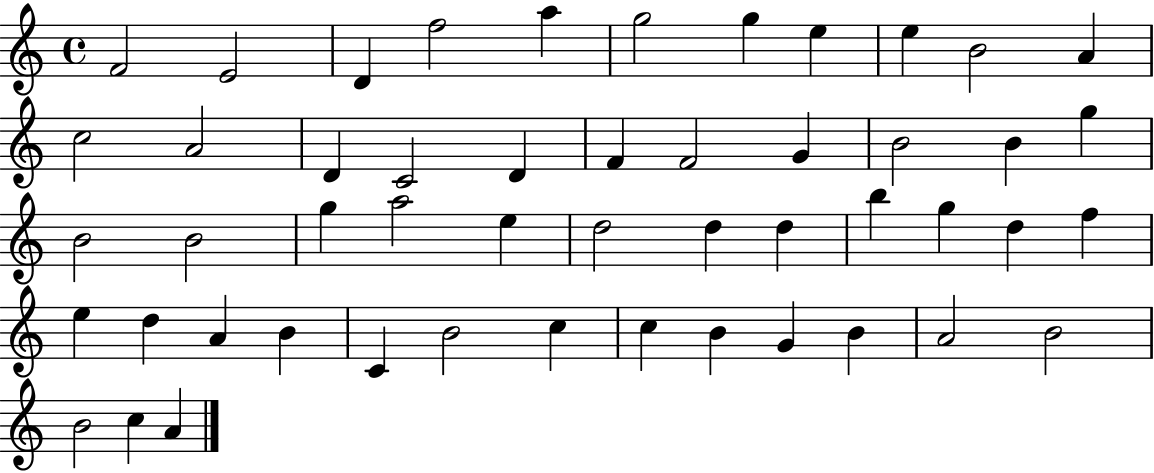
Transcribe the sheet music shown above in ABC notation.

X:1
T:
M:C
L:1/8
K:C
F4 E4 | D2 f4 a2 | g4 g2 e2 | e2 B4 A2 |
c4 A4 | D2 C4 D2 | F2 F4 G2 | B4 B2 g2 |
B4 B4 | g2 a4 e2 | d4 d2 d2 | b2 g2 d2 f2 |
e2 d2 A2 B2 | C2 B4 c2 | c2 B2 G2 B2 | A4 B4 |
B4 c2 A2 |]